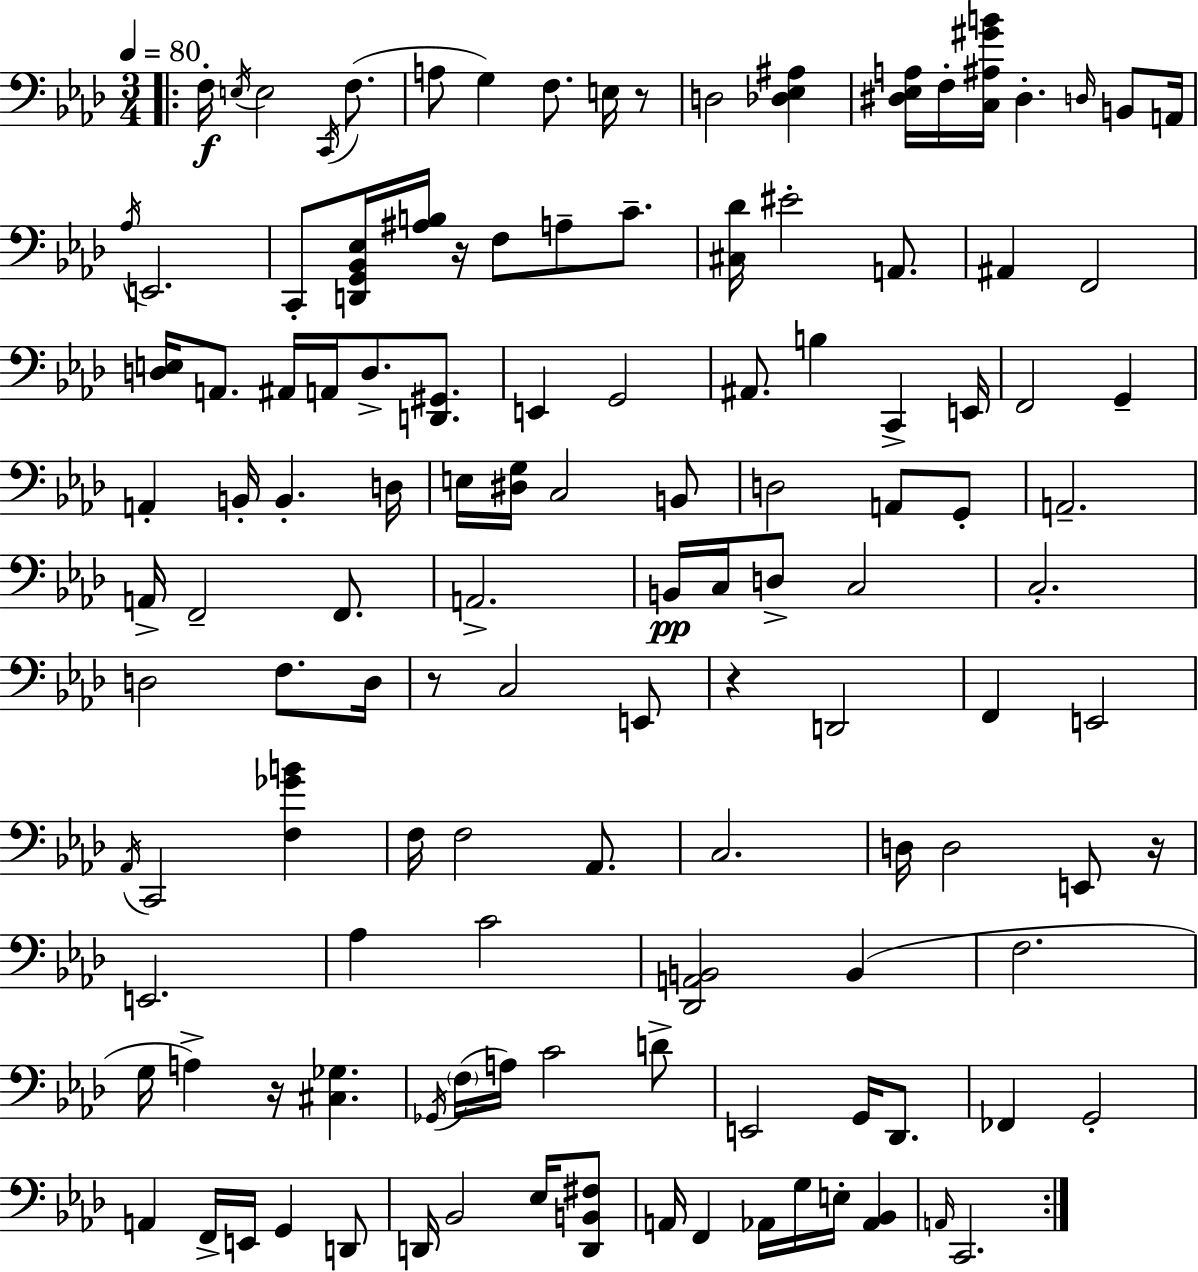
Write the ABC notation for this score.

X:1
T:
M:3/4
L:1/8
Q:1/4=80
K:Ab clef=bass
|: !f!.F,/2 {/=E,/2} =E,4 {/C,,/2} (F,3/2 | =A, G,2) F,3/2 =E,/2 z | =D,4 [_D,E,^A,]2 | [^D,E,=A,]/2 .F,/2 [C,^A,^G=B]/2 .^D,3 {=D,/2} =B,, =A,,/2 |
{/A,/2} =E,,6 | .C,, [=D,,G,,B,,E,]/2 [^A,=B,]/2 z/2 F, !tenuto!=A, !tenuto!C3/2 | [^C,D]/2 .^E4 =A,,3/2 | ^A,,2 F,,4 |
[=D,=E,]/2 =A,,3/2 ^A,,/2 =A,,/2 !accent!=D,3/2 [=D,,^G,,]3/2 | =E,,2 G,,4 | ^A,,3/2 =B,2 !accent!C,,2 =E,,/2 | F,,4 !tenuto!G,,2 |
.=A,,2 .=B,,/2 .=B,,3 =D,/2 | =E,/2 [^D,G,]/2 C,4 =B,, | =D,4 =A,, .G,, | !tenuto!=A,,6 |
!accent!=A,,/2 !tenuto!F,,4 F,,3/2 | !accent!=A,,6 | !pp!=B,,/2 C,/2 !accent!=D, C,4 | .C,6 |
=D,4 F,3/2 =D,/2 | z C,4 =E,, | z2 =D,,4 | F,,2 =E,,4 |
{/A,,/2} C,,4 [F,_G=B]2 | F,/2 F,4 A,,3/2 | C,6 | =D,/2 =D,4 =E,, z/2 |
=E,,6 | A,2 C4 | [D,,=A,,=B,,]4 (=B,,2 | F,6 |
G,/2 !accent!=A,2) z/2 [^C,_G,]3 | {/_G,,/2} (F,/2 =A,/2) C4 !accent!=D | =E,,4 G,,/2 D,,3/2 | _F,,2 .G,,4 |
=A,,2 !accent!F,,/2 =E,,/2 G,,2 =D,, | =D,,/2 B,,4 E,/2 [=D,,=B,,^F,] | =A,,/2 F,,2 _A,,/2 G,/2 .=E,/2 [_A,,B,,]2 | {=A,,/2} C,,6 :|